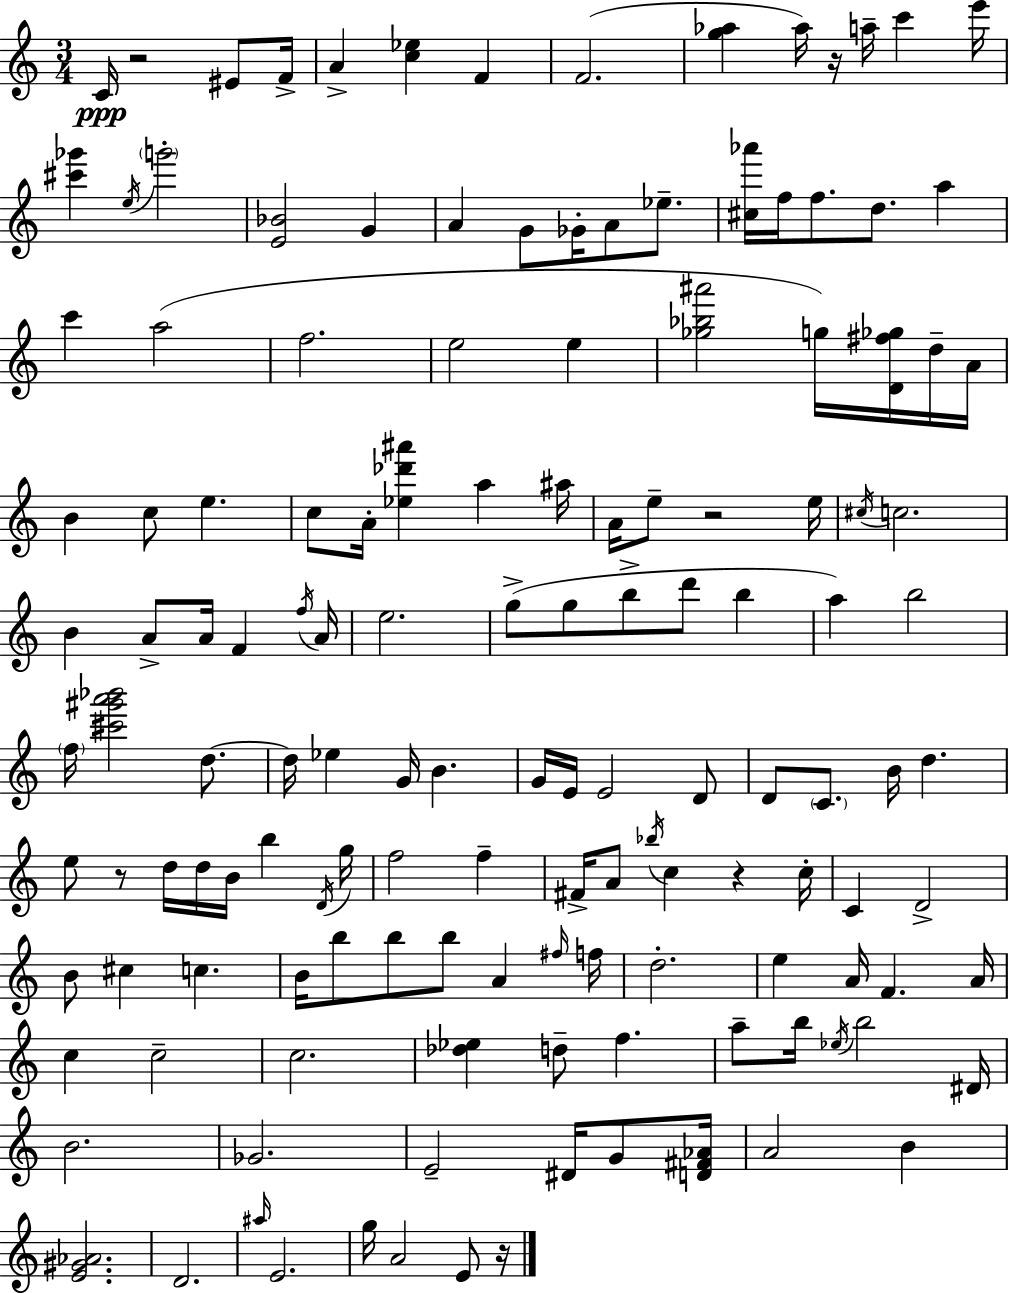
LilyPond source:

{
  \clef treble
  \numericTimeSignature
  \time 3/4
  \key c \major
  c'16\ppp r2 eis'8 f'16-> | a'4-> <c'' ees''>4 f'4 | f'2.( | <g'' aes''>4 aes''16) r16 a''16-- c'''4 e'''16 | \break <cis''' ges'''>4 \acciaccatura { e''16 } \parenthesize g'''2-. | <e' bes'>2 g'4 | a'4 g'8 ges'16-. a'8 ees''8.-- | <cis'' aes'''>16 f''16 f''8. d''8. a''4 | \break c'''4 a''2( | f''2. | e''2 e''4 | <ges'' bes'' ais'''>2 g''16) <d' fis'' ges''>16 d''16-- a'16 | \break b'4 c''8 e''4. | c''8 a'16-. <ees'' des''' ais'''>4 a''4 ais''16 | a'16 e''8-- r2 e''16 | \acciaccatura { cis''16 } c''2. | \break b'4 a'8-> a'16 f'4 \acciaccatura { f''16 } a'16 | e''2. | g''8->( g''8 b''8-> d'''8 b''4 | a''4) b''2 | \break \parenthesize f''16 <cis''' gis''' a''' bes'''>2 d''8.~ | d''16 ees''4 g'16 b'4. | g'16 e'16 e'2 d'8 | d'8 \parenthesize c'8. b'16 d''4. | \break e''8 r8 d''16 d''16 b'16 b''4 \acciaccatura { d'16 } g''16 | f''2 f''4-- | fis'16-> a'8 \acciaccatura { bes''16 } c''4 r4 c''16-. | c'4 d'2-> | \break b'8 cis''4 c''4. | b'16 b''8 b''8 b''8 a'4 \grace { fis''16 } f''16 | d''2.-. | e''4 a'16 f'4. a'16 | \break c''4 c''2-- | c''2. | <des'' ees''>4 d''8-- f''4. | a''8-- b''16 \acciaccatura { ees''16 } b''2 dis'16 | \break b'2. | ges'2. | e'2-- dis'16 g'8 <d' fis' aes'>16 | a'2 b'4 | \break <e' gis' aes'>2. | d'2. | \grace { ais''16 } e'2. | g''16 a'2 e'8 r16 | \break \bar "|."
}